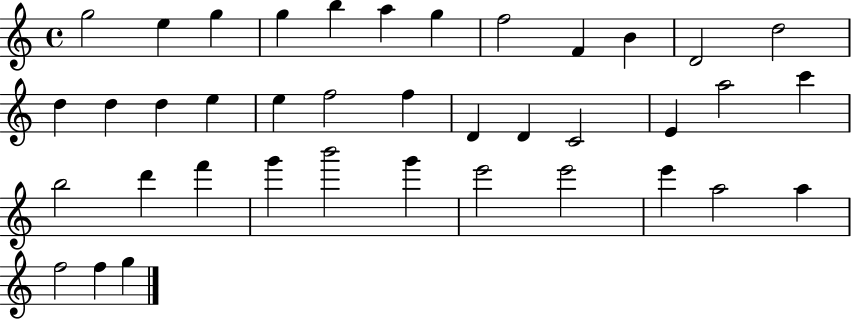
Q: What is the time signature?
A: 4/4